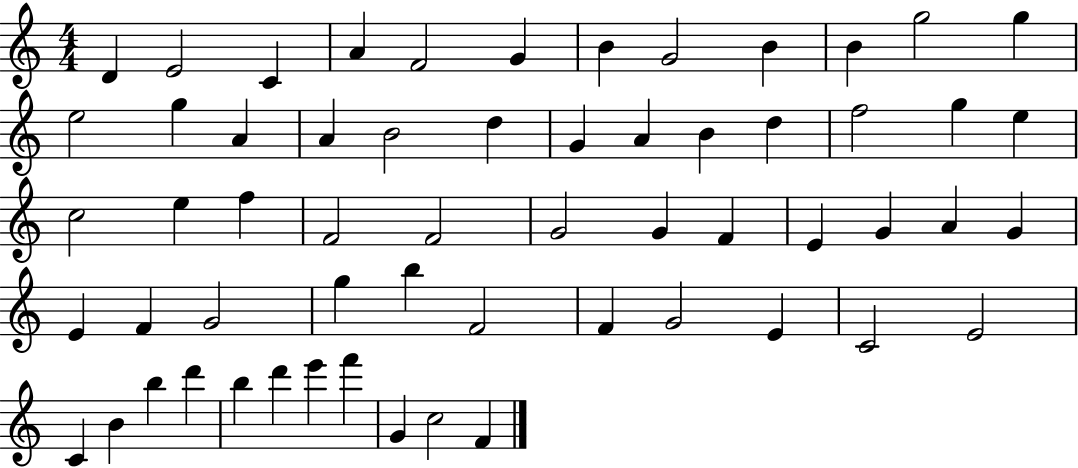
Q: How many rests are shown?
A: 0